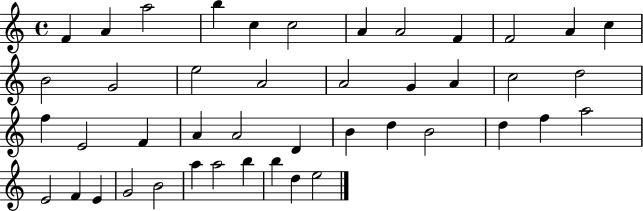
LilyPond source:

{
  \clef treble
  \time 4/4
  \defaultTimeSignature
  \key c \major
  f'4 a'4 a''2 | b''4 c''4 c''2 | a'4 a'2 f'4 | f'2 a'4 c''4 | \break b'2 g'2 | e''2 a'2 | a'2 g'4 a'4 | c''2 d''2 | \break f''4 e'2 f'4 | a'4 a'2 d'4 | b'4 d''4 b'2 | d''4 f''4 a''2 | \break e'2 f'4 e'4 | g'2 b'2 | a''4 a''2 b''4 | b''4 d''4 e''2 | \break \bar "|."
}